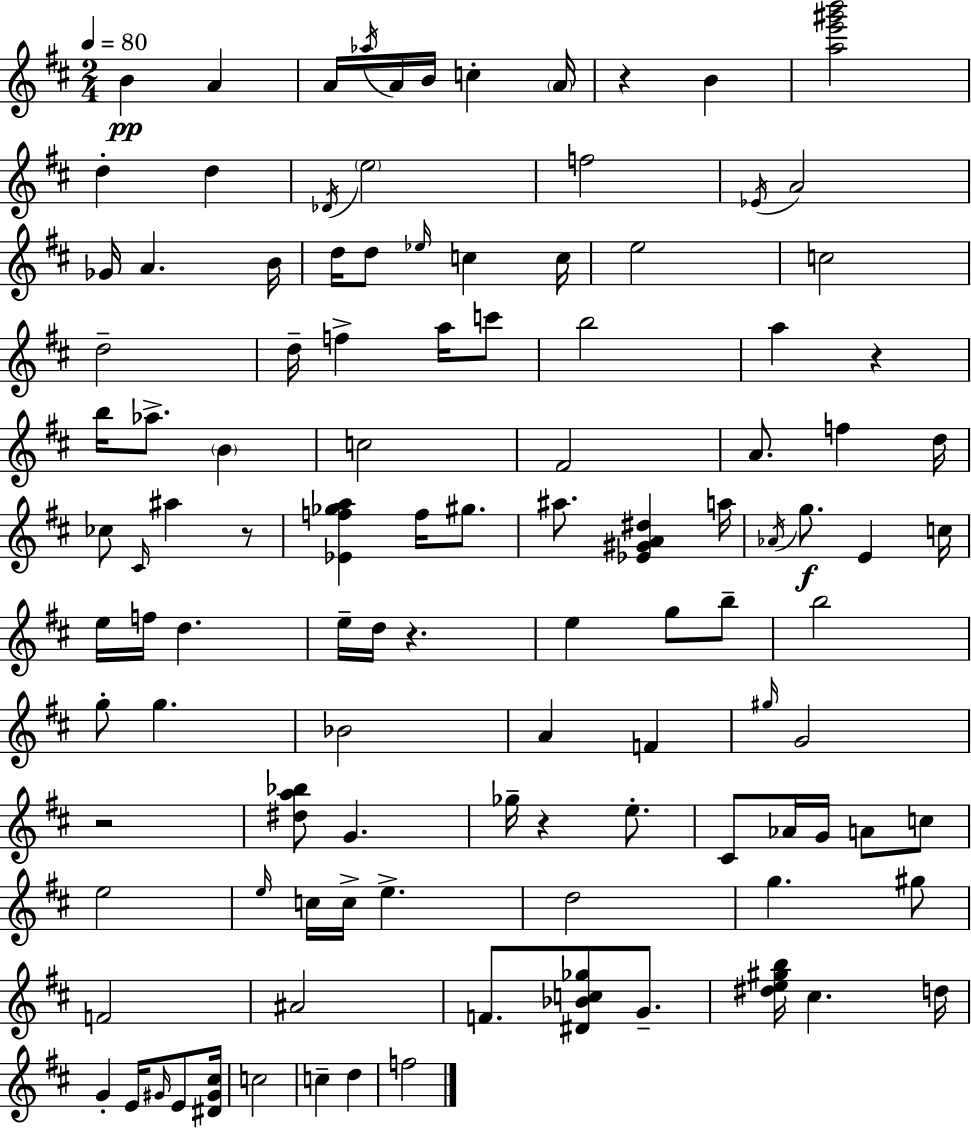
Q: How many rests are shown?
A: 6